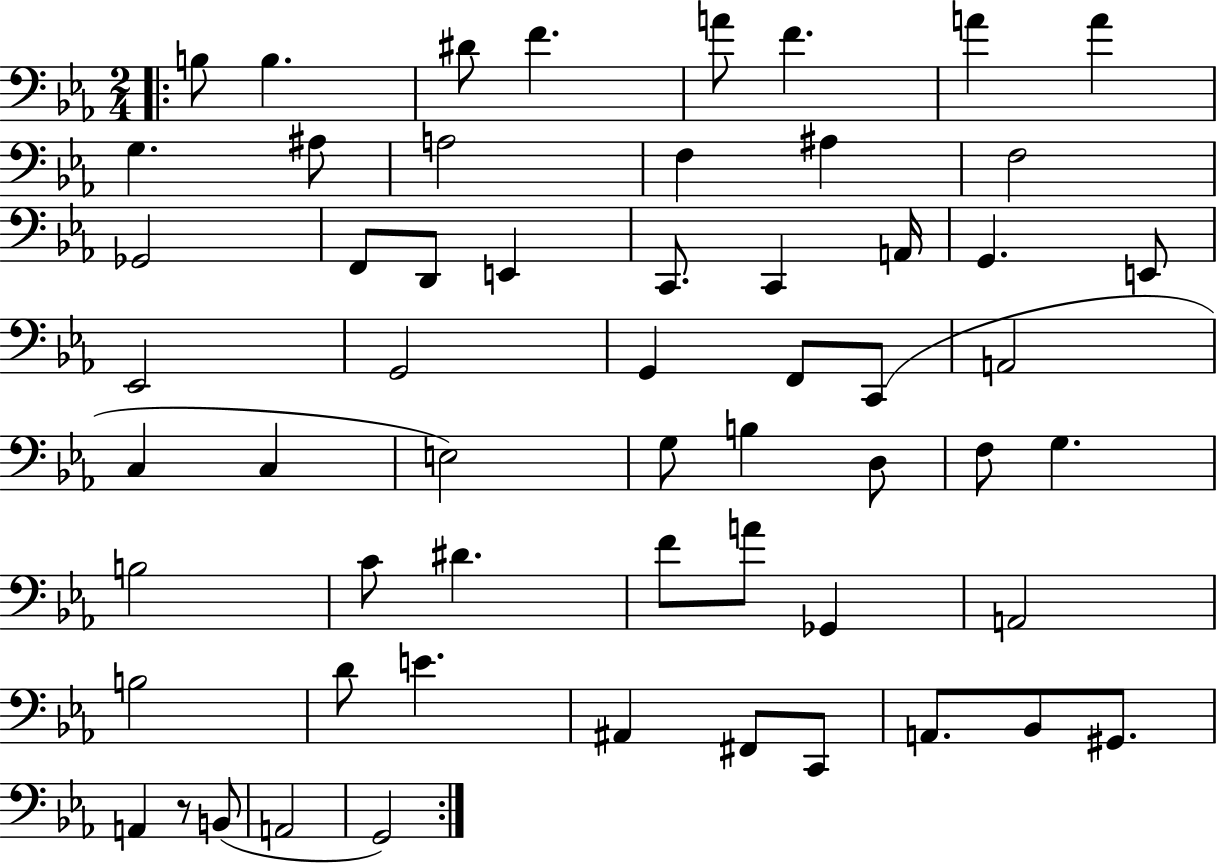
{
  \clef bass
  \numericTimeSignature
  \time 2/4
  \key ees \major
  \repeat volta 2 { \bar ".|:" b8 b4. | dis'8 f'4. | a'8 f'4. | a'4 a'4 | \break g4. ais8 | a2 | f4 ais4 | f2 | \break ges,2 | f,8 d,8 e,4 | c,8. c,4 a,16 | g,4. e,8 | \break ees,2 | g,2 | g,4 f,8 c,8( | a,2 | \break c4 c4 | e2) | g8 b4 d8 | f8 g4. | \break b2 | c'8 dis'4. | f'8 a'8 ges,4 | a,2 | \break b2 | d'8 e'4. | ais,4 fis,8 c,8 | a,8. bes,8 gis,8. | \break a,4 r8 b,8( | a,2 | g,2) | }
}